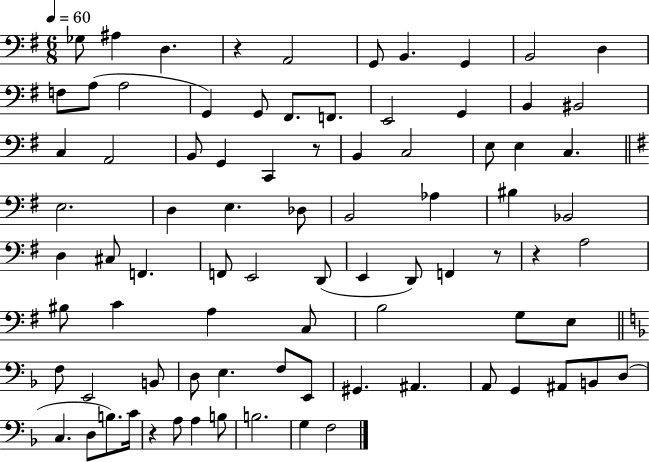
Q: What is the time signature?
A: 6/8